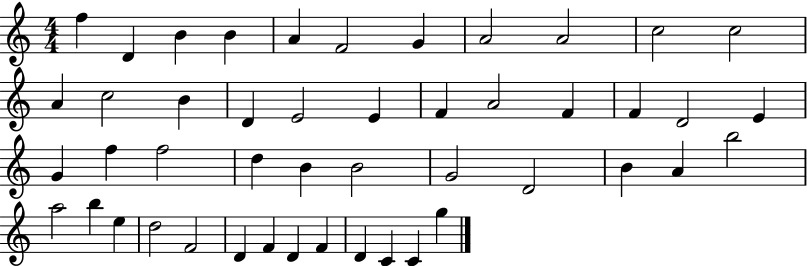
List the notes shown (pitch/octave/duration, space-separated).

F5/q D4/q B4/q B4/q A4/q F4/h G4/q A4/h A4/h C5/h C5/h A4/q C5/h B4/q D4/q E4/h E4/q F4/q A4/h F4/q F4/q D4/h E4/q G4/q F5/q F5/h D5/q B4/q B4/h G4/h D4/h B4/q A4/q B5/h A5/h B5/q E5/q D5/h F4/h D4/q F4/q D4/q F4/q D4/q C4/q C4/q G5/q